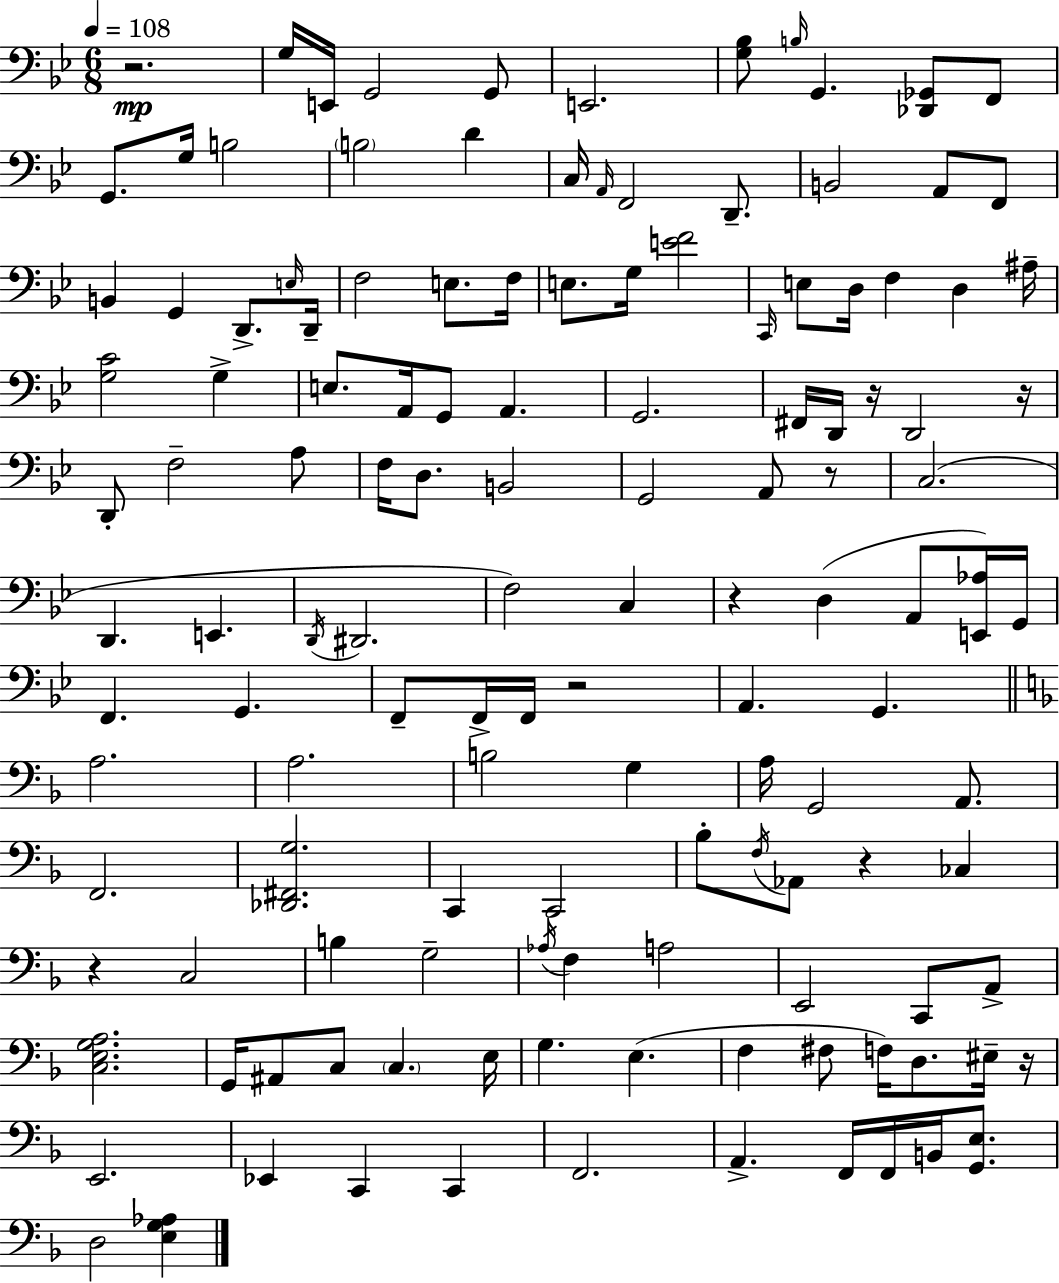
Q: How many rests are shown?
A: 9